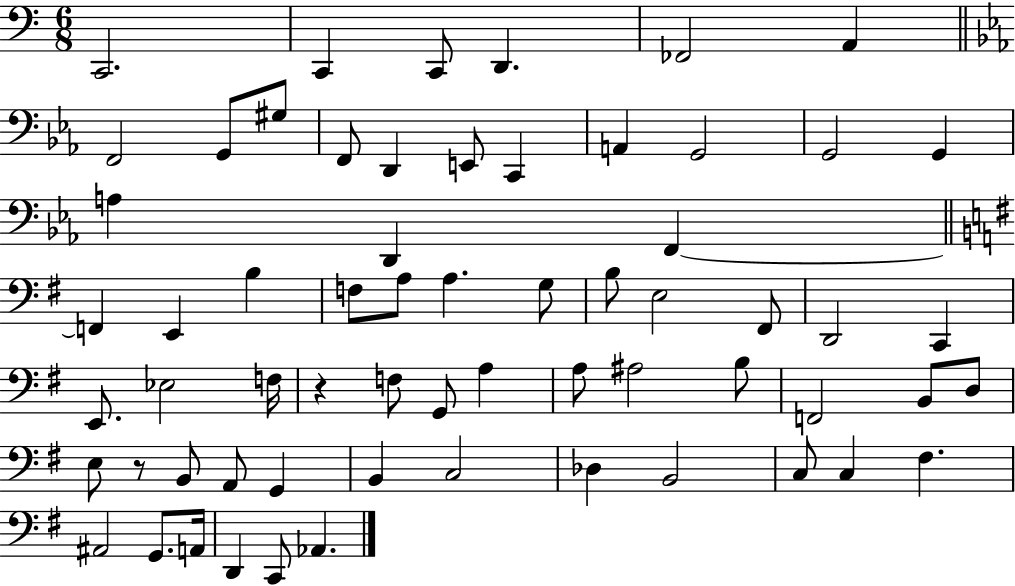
X:1
T:
M:6/8
L:1/8
K:C clef=bass
C,,6 | C,,2 C,, D,,3 | _F,,4 A,,2 ||
K:Eb clef=bass
F,,4 G,, ^G, | F,, D,,2 =E,, C,,2 | =A,,2 G,,4 | G,,4 G,,2 |
=A,2 D,,2 F,,2- ||
K:Em clef=bass
=F,,2 E,,2 B,2 | =F, A, A,3 G, | B, E,4 F,, | D,,4 C,,2 |
E,,3/2 _E,4 =F,/2 | z2 =F, G,, A,2 | A, ^A,4 B, | =F,,4 B,, D, |
E, z B,, A,, G,,2 | B,,2 C,4 | _D,2 B,,4 | C, C,2 F,3 |
^A,,4 G,,3/2 =A,,/2 | D,,2 C,, _A,,3 |]